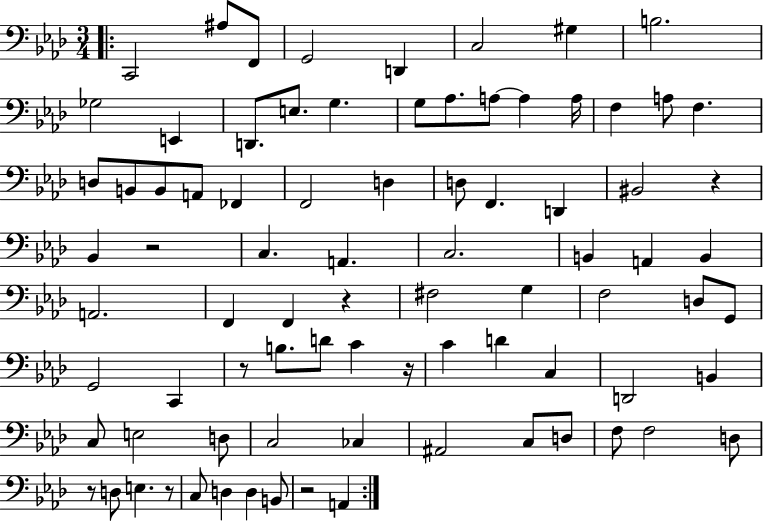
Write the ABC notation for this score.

X:1
T:
M:3/4
L:1/8
K:Ab clef=bass
|: C,,4 ^A, F,, | G,,4 =D,,2 | C,4 ^G,2 | =B,6 |
_G,4 =E,,2 | =D,,3/2 =E,3/2 G,3 | G, A,3/2 =A,- =A,2 =A,/2 | F,2 =A, F,3 |
=D, =B,, =B,, =A,, _F,,2 | F,,4 =D,2 | =D, F,,3 =D,,2 | ^B,,4 z2 |
B,,2 z4 | C,3 =A,,3 | C,6 | =B,,2 =A,,2 =B,,2 |
=A,,6 | F,,2 F,,2 z2 | ^F,4 G,2 | F,4 =D, G,, |
G,,4 C,,2 | z =B,3/2 =D C2 z/2 | C2 =D2 C,2 | =D,,4 =B,,2 |
C, =E,4 =D, | C,4 _C,2 | ^A,,4 C, =D, | F, F,4 =D, |
z =D, =E,3 z | C, =D,2 =D,2 =B,, | z4 =A,,2 :|